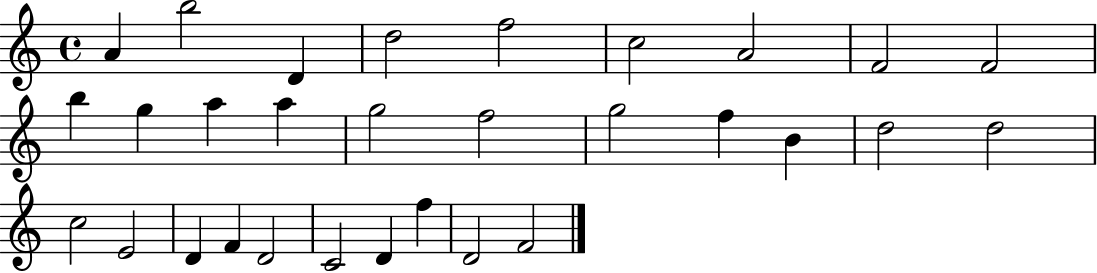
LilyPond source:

{
  \clef treble
  \time 4/4
  \defaultTimeSignature
  \key c \major
  a'4 b''2 d'4 | d''2 f''2 | c''2 a'2 | f'2 f'2 | \break b''4 g''4 a''4 a''4 | g''2 f''2 | g''2 f''4 b'4 | d''2 d''2 | \break c''2 e'2 | d'4 f'4 d'2 | c'2 d'4 f''4 | d'2 f'2 | \break \bar "|."
}